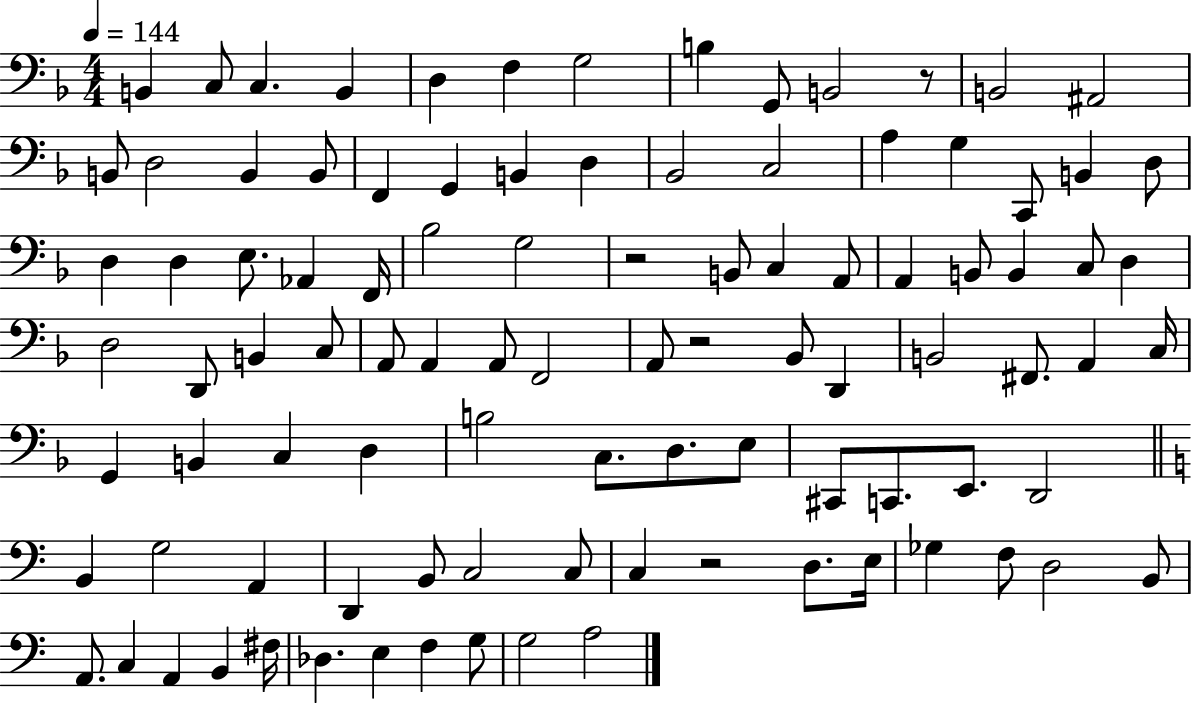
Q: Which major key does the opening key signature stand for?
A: F major